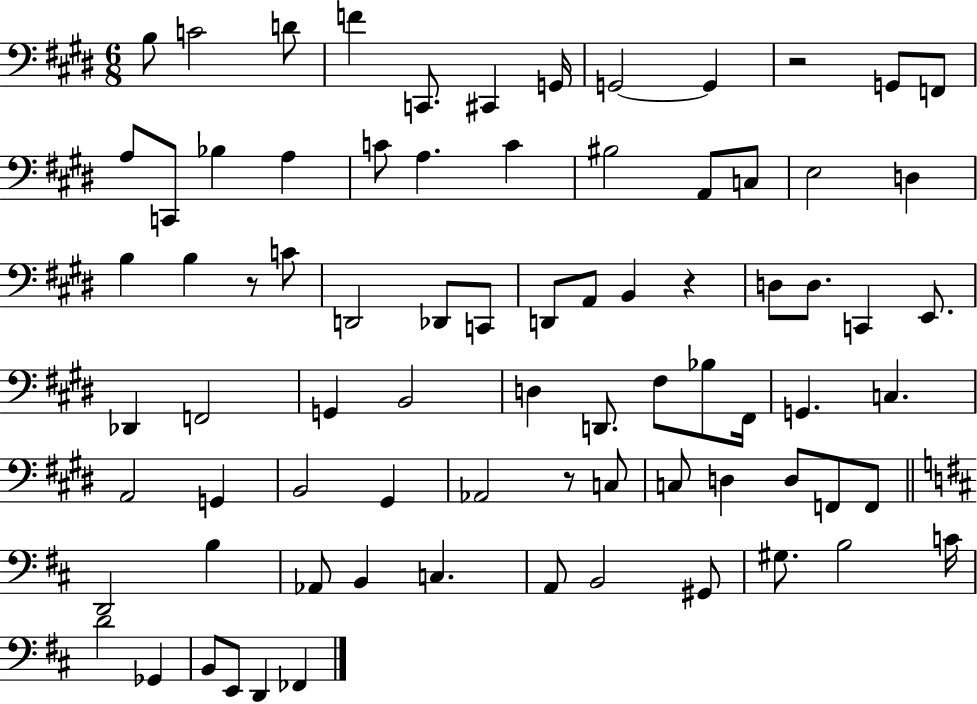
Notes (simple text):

B3/e C4/h D4/e F4/q C2/e. C#2/q G2/s G2/h G2/q R/h G2/e F2/e A3/e C2/e Bb3/q A3/q C4/e A3/q. C4/q B#3/h A2/e C3/e E3/h D3/q B3/q B3/q R/e C4/e D2/h Db2/e C2/e D2/e A2/e B2/q R/q D3/e D3/e. C2/q E2/e. Db2/q F2/h G2/q B2/h D3/q D2/e. F#3/e Bb3/e F#2/s G2/q. C3/q. A2/h G2/q B2/h G#2/q Ab2/h R/e C3/e C3/e D3/q D3/e F2/e F2/e D2/h B3/q Ab2/e B2/q C3/q. A2/e B2/h G#2/e G#3/e. B3/h C4/s D4/h Gb2/q B2/e E2/e D2/q Fb2/q